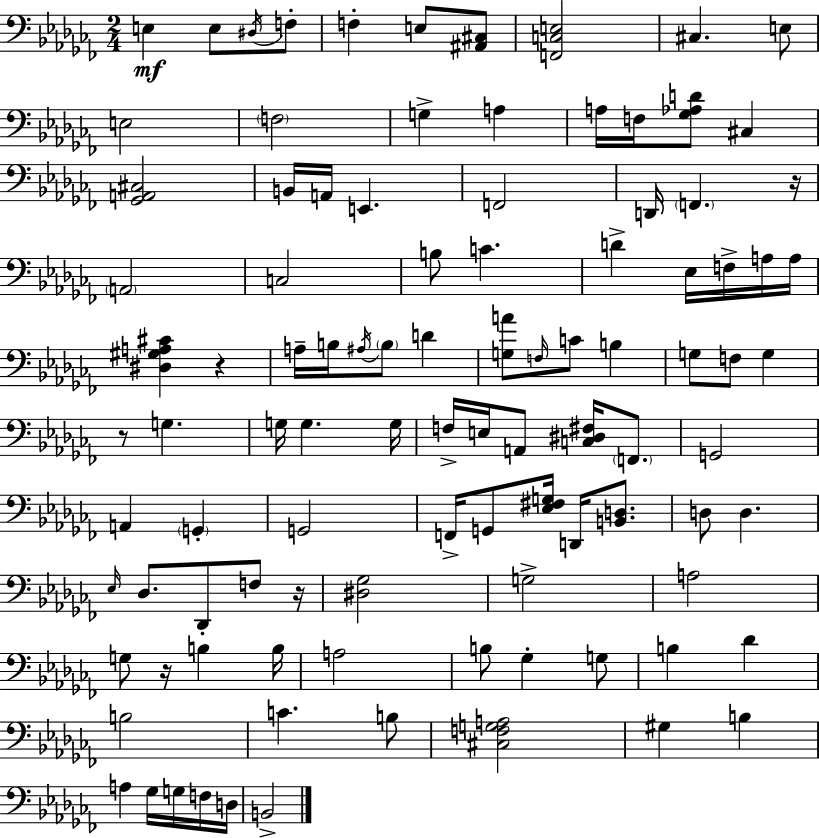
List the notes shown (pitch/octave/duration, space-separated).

E3/q E3/e {D#3/s} F3/e F3/q E3/e [A#2,C#3]/e [F2,C3,E3]/h C#3/q. E3/e E3/h F3/h G3/q A3/q A3/s F3/s [Gb3,Ab3,D4]/e C#3/q [Gb2,A2,C#3]/h B2/s A2/s E2/q. F2/h D2/s F2/q. R/s A2/h C3/h B3/e C4/q. D4/q Eb3/s F3/s A3/s A3/s [D#3,G#3,A3,C#4]/q R/q A3/s B3/s {A#3/s} B3/e D4/q [G3,A4]/e {F3/s} C4/e B3/q G3/e F3/e G3/q R/e G3/q. G3/s G3/q. G3/s F3/s E3/s A2/e [C3,D#3,F#3]/s F2/e. G2/h A2/q G2/q G2/h F2/s G2/e [Eb3,F#3,G3]/s D2/s [B2,D3]/e. D3/e D3/q. {Eb3/s} Db3/e. Db2/e F3/e R/s [D#3,Gb3]/h G3/h A3/h G3/e R/s B3/q B3/s A3/h B3/e Gb3/q G3/e B3/q Db4/q B3/h C4/q. B3/e [C#3,F3,G3,A3]/h G#3/q B3/q A3/q Gb3/s G3/s F3/s D3/s B2/h